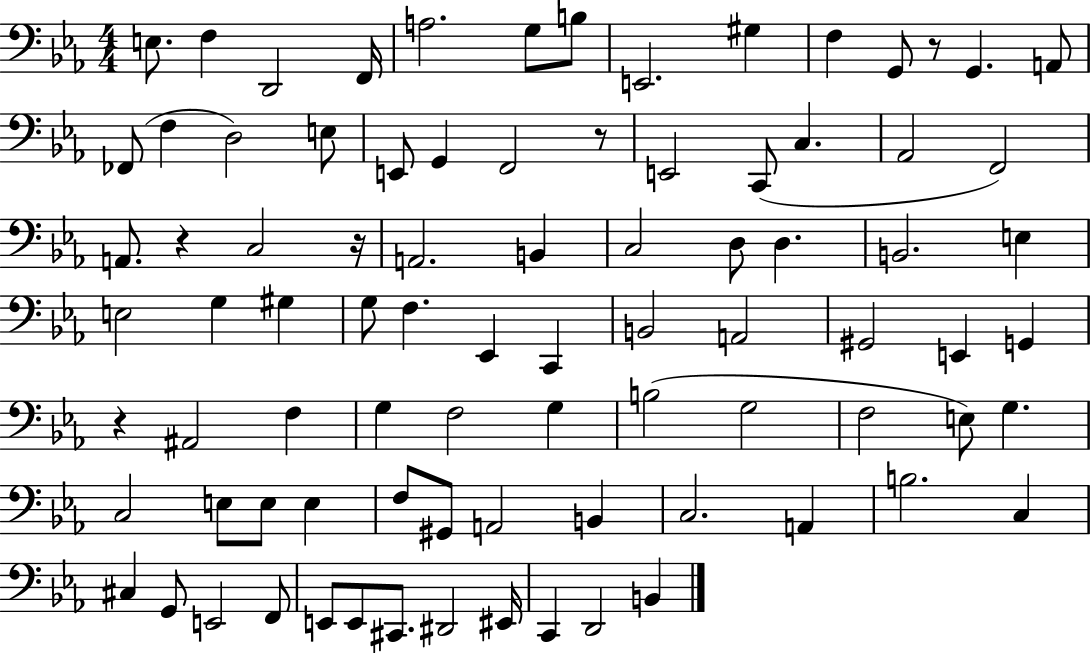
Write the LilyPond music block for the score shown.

{
  \clef bass
  \numericTimeSignature
  \time 4/4
  \key ees \major
  e8. f4 d,2 f,16 | a2. g8 b8 | e,2. gis4 | f4 g,8 r8 g,4. a,8 | \break fes,8( f4 d2) e8 | e,8 g,4 f,2 r8 | e,2 c,8( c4. | aes,2 f,2) | \break a,8. r4 c2 r16 | a,2. b,4 | c2 d8 d4. | b,2. e4 | \break e2 g4 gis4 | g8 f4. ees,4 c,4 | b,2 a,2 | gis,2 e,4 g,4 | \break r4 ais,2 f4 | g4 f2 g4 | b2( g2 | f2 e8) g4. | \break c2 e8 e8 e4 | f8 gis,8 a,2 b,4 | c2. a,4 | b2. c4 | \break cis4 g,8 e,2 f,8 | e,8 e,8 cis,8. dis,2 eis,16 | c,4 d,2 b,4 | \bar "|."
}